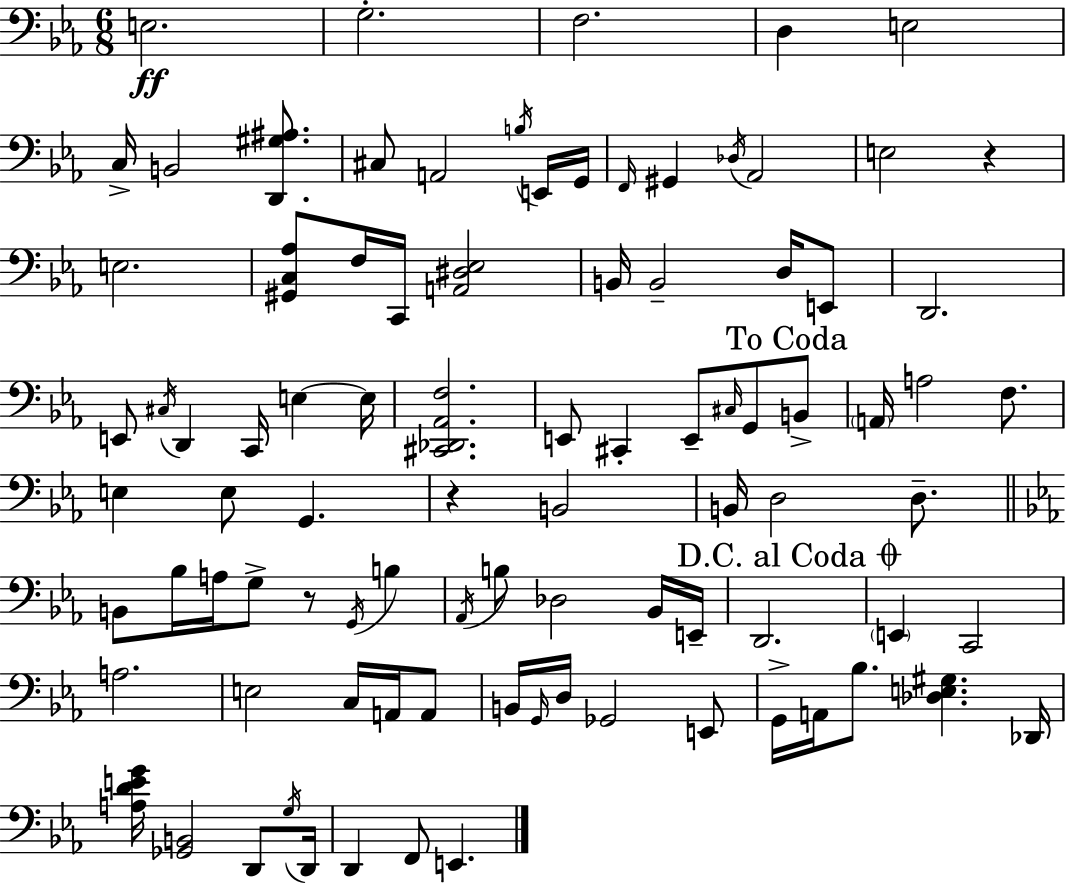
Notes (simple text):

E3/h. G3/h. F3/h. D3/q E3/h C3/s B2/h [D2,G#3,A#3]/e. C#3/e A2/h {B3/s} E2/s G2/s {F2/s} G#2/q {Db3/s} Ab2/h E3/h R/q E3/h. [G#2,C3,Ab3]/e F3/s C2/s [A2,D#3,Eb3]/h B2/s B2/h D3/s E2/e D2/h. E2/e {C#3/s} D2/q C2/s E3/q E3/s [C#2,Db2,Ab2,F3]/h. E2/e C#2/q E2/e {C#3/s} G2/e B2/e A2/s A3/h F3/e. E3/q E3/e G2/q. R/q B2/h B2/s D3/h D3/e. B2/e Bb3/s A3/s G3/e R/e {G2/s} B3/q {Ab2/s} B3/e Db3/h Bb2/s E2/s D2/h. E2/q C2/h A3/h. E3/h C3/s A2/s A2/e B2/s {G2/s} D3/s Gb2/h E2/e G2/s A2/s Bb3/e. [Db3,E3,G#3]/q. Db2/s [A3,D4,E4,G4]/s [Gb2,B2]/h D2/e {G3/s} D2/s D2/q F2/e E2/q.